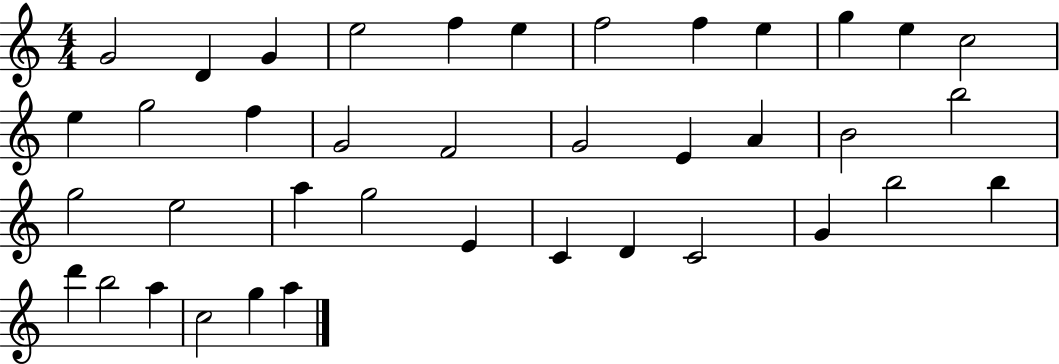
G4/h D4/q G4/q E5/h F5/q E5/q F5/h F5/q E5/q G5/q E5/q C5/h E5/q G5/h F5/q G4/h F4/h G4/h E4/q A4/q B4/h B5/h G5/h E5/h A5/q G5/h E4/q C4/q D4/q C4/h G4/q B5/h B5/q D6/q B5/h A5/q C5/h G5/q A5/q